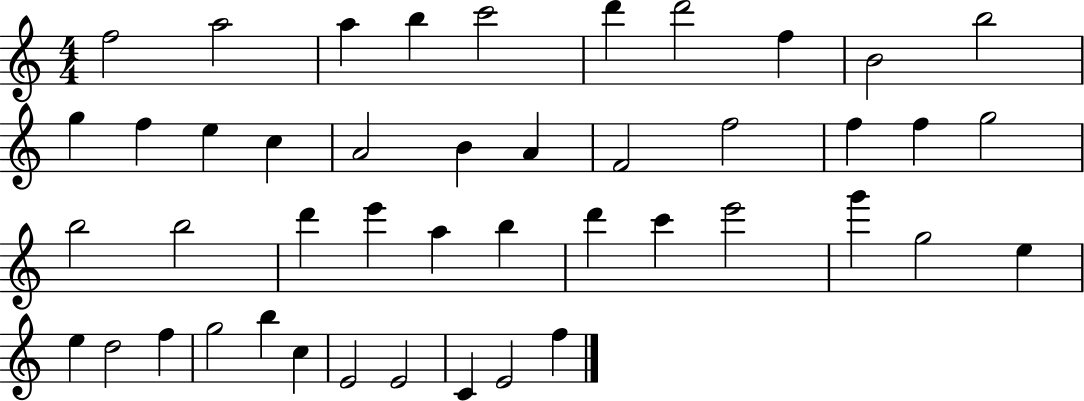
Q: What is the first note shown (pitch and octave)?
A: F5